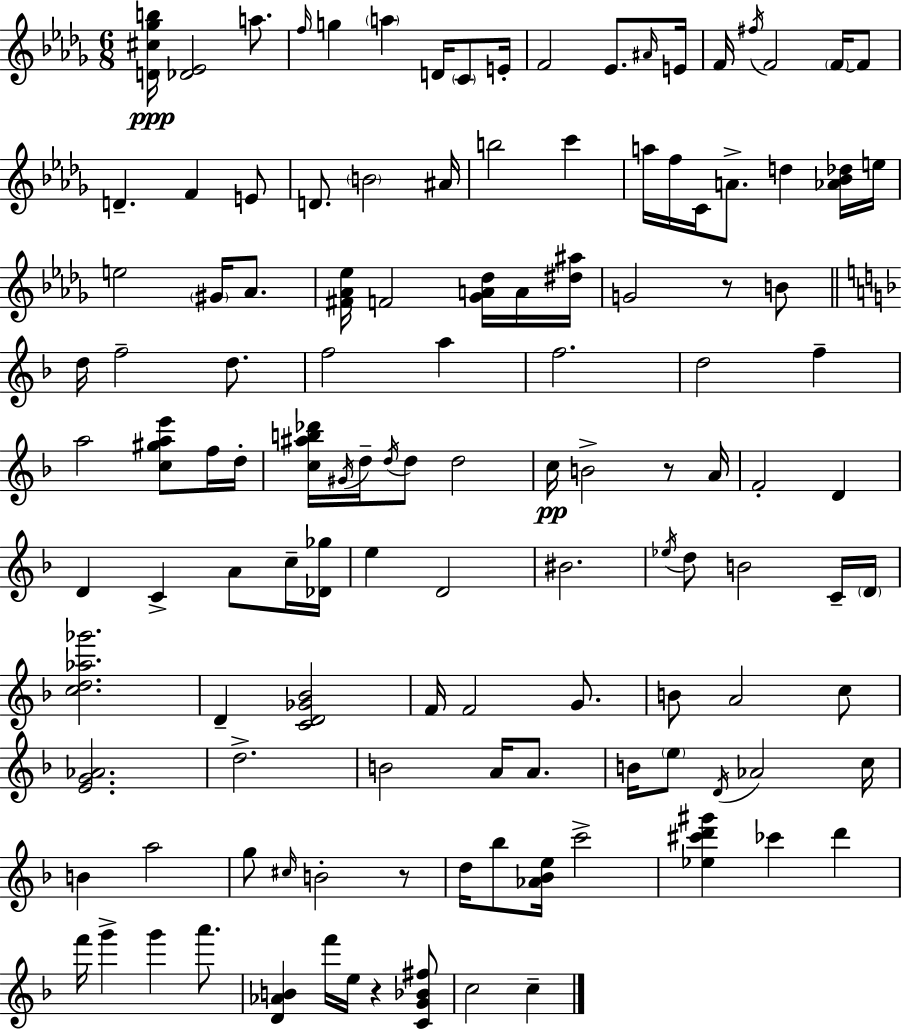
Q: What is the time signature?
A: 6/8